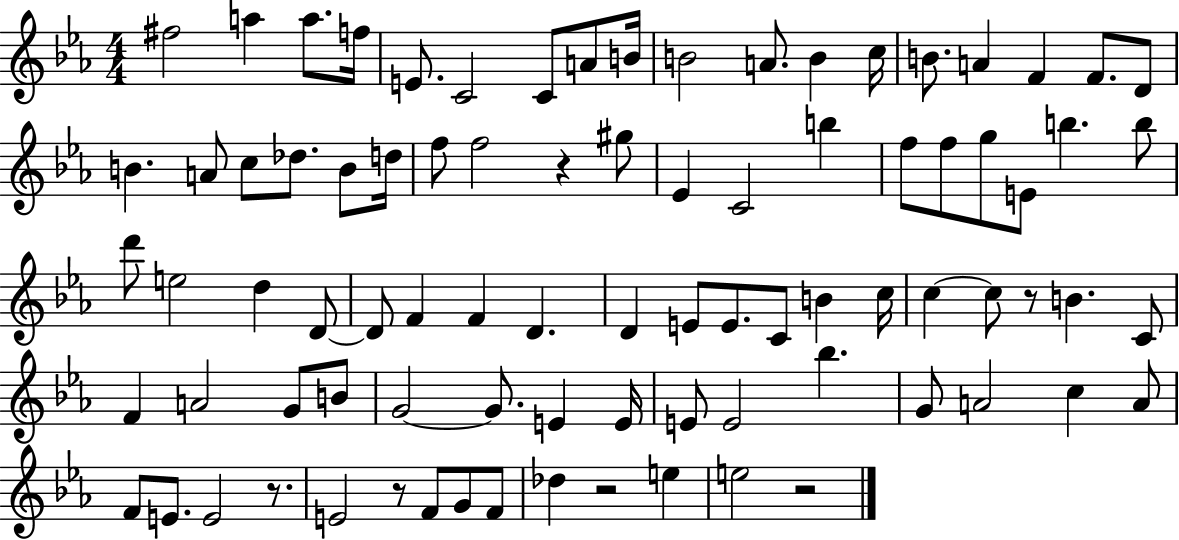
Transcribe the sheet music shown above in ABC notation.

X:1
T:
M:4/4
L:1/8
K:Eb
^f4 =a2 =a3/2 =f/2 | =E3/2 C4 C =A =B/2 | =B4 =A3/2 =B2 c/2 | =B3/2 =A2 F2 F3/2 D |
=B3 =A c _d3/2 =B =d/2 | f f4 z2 ^g | E2 C4 =b2 | f f g =E =b3 =b |
d' =e4 d2 D- | D F2 F2 D3 | D2 =E =E3/2 C =B2 c/2 | c2- c z =B3 C |
F2 =A4 G =B | G4- G3/2 =E2 =E/2 | =E =E4 b3 | G =A4 c2 =A |
F =E3/2 =E4 z3/2 | =E4 z F G F | _d2 z4 =e2 | =e4 z4 |]